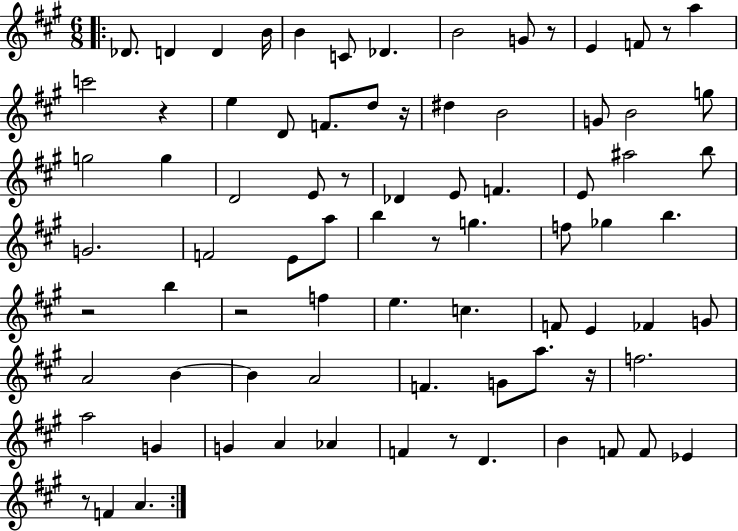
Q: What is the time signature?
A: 6/8